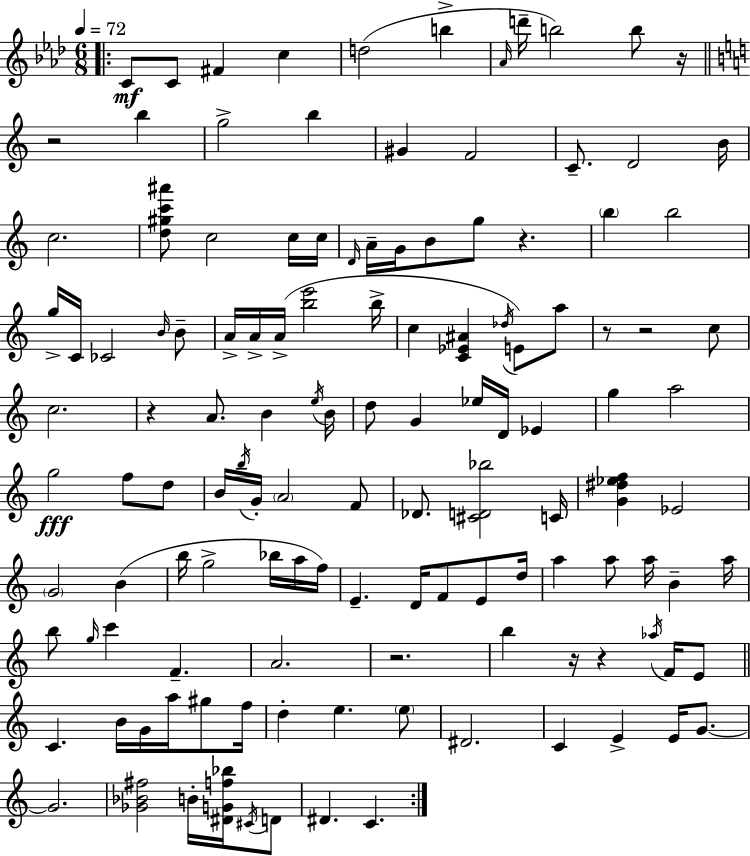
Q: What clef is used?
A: treble